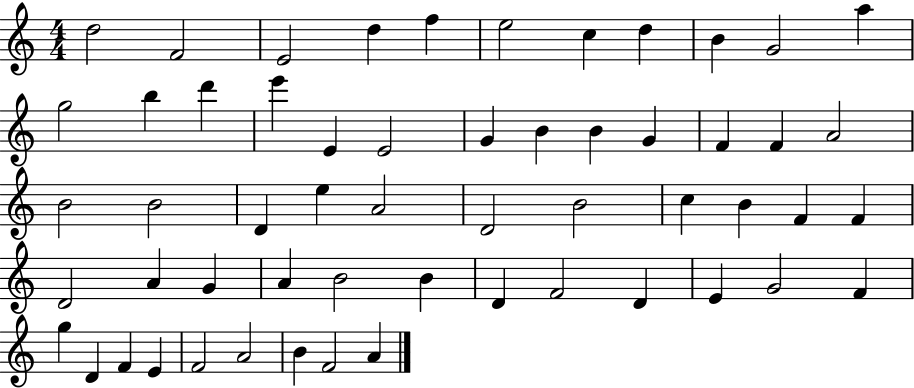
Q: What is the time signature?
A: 4/4